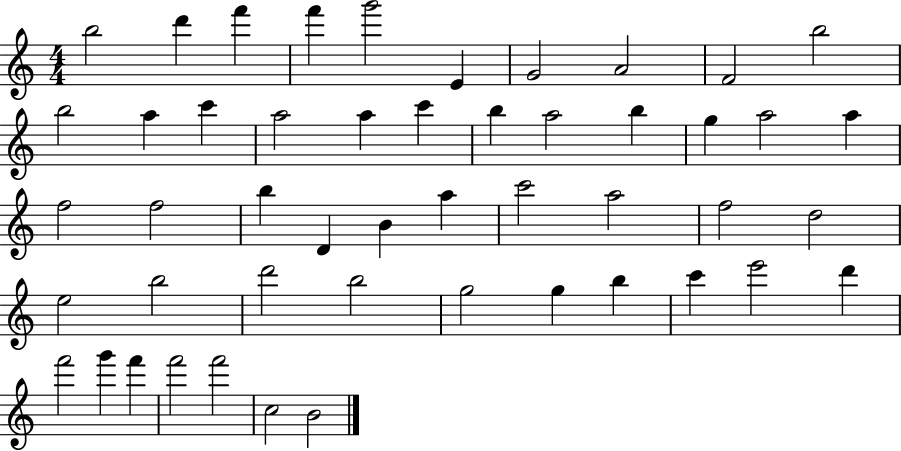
B5/h D6/q F6/q F6/q G6/h E4/q G4/h A4/h F4/h B5/h B5/h A5/q C6/q A5/h A5/q C6/q B5/q A5/h B5/q G5/q A5/h A5/q F5/h F5/h B5/q D4/q B4/q A5/q C6/h A5/h F5/h D5/h E5/h B5/h D6/h B5/h G5/h G5/q B5/q C6/q E6/h D6/q F6/h G6/q F6/q F6/h F6/h C5/h B4/h